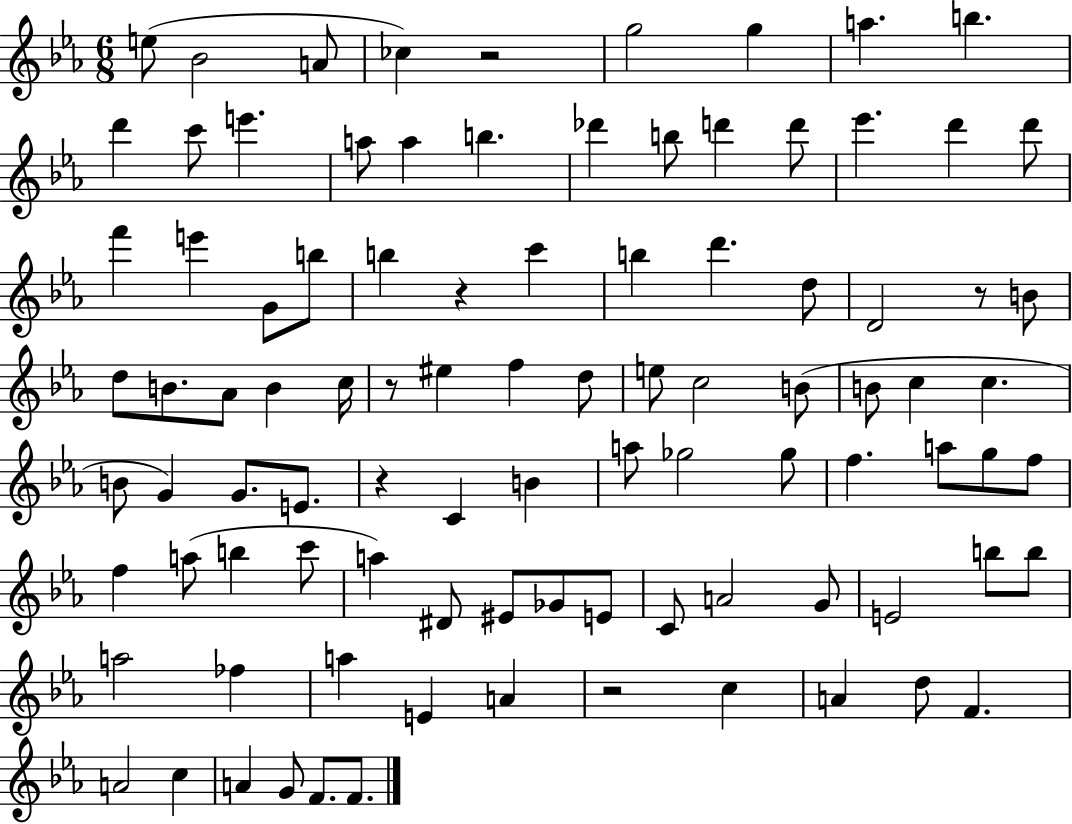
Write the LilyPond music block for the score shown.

{
  \clef treble
  \numericTimeSignature
  \time 6/8
  \key ees \major
  e''8( bes'2 a'8 | ces''4) r2 | g''2 g''4 | a''4. b''4. | \break d'''4 c'''8 e'''4. | a''8 a''4 b''4. | des'''4 b''8 d'''4 d'''8 | ees'''4. d'''4 d'''8 | \break f'''4 e'''4 g'8 b''8 | b''4 r4 c'''4 | b''4 d'''4. d''8 | d'2 r8 b'8 | \break d''8 b'8. aes'8 b'4 c''16 | r8 eis''4 f''4 d''8 | e''8 c''2 b'8( | b'8 c''4 c''4. | \break b'8 g'4) g'8. e'8. | r4 c'4 b'4 | a''8 ges''2 ges''8 | f''4. a''8 g''8 f''8 | \break f''4 a''8( b''4 c'''8 | a''4) dis'8 eis'8 ges'8 e'8 | c'8 a'2 g'8 | e'2 b''8 b''8 | \break a''2 fes''4 | a''4 e'4 a'4 | r2 c''4 | a'4 d''8 f'4. | \break a'2 c''4 | a'4 g'8 f'8. f'8. | \bar "|."
}